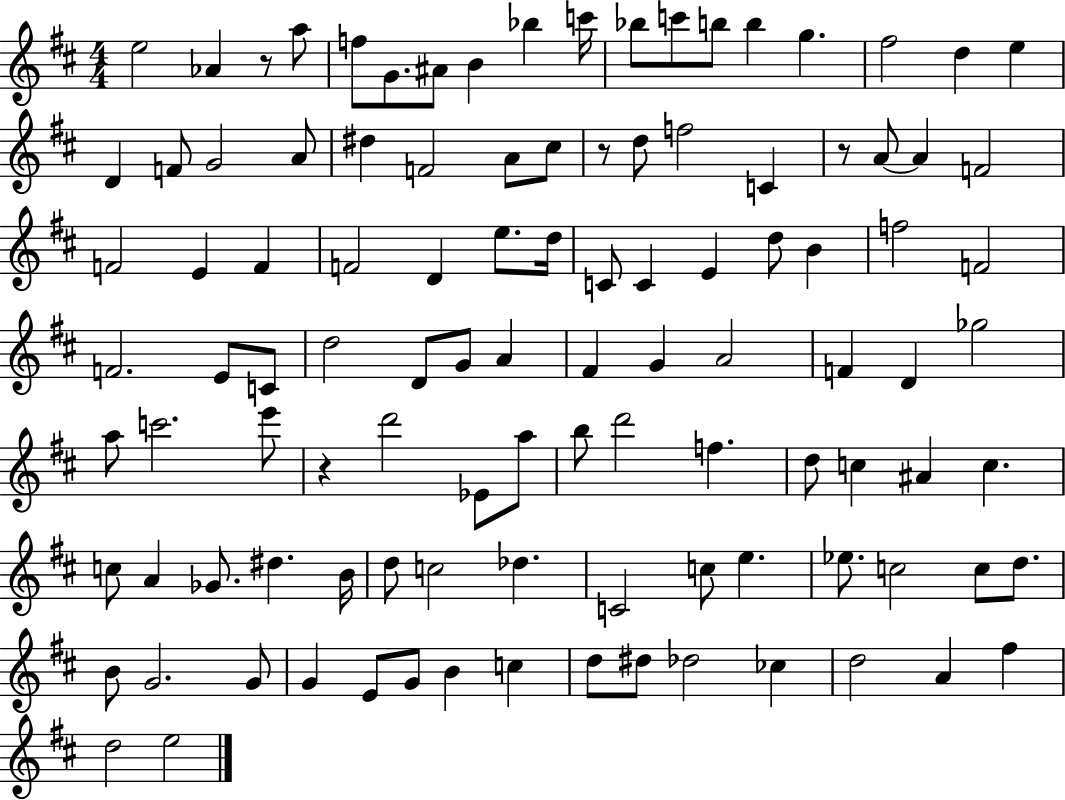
E5/h Ab4/q R/e A5/e F5/e G4/e. A#4/e B4/q Bb5/q C6/s Bb5/e C6/e B5/e B5/q G5/q. F#5/h D5/q E5/q D4/q F4/e G4/h A4/e D#5/q F4/h A4/e C#5/e R/e D5/e F5/h C4/q R/e A4/e A4/q F4/h F4/h E4/q F4/q F4/h D4/q E5/e. D5/s C4/e C4/q E4/q D5/e B4/q F5/h F4/h F4/h. E4/e C4/e D5/h D4/e G4/e A4/q F#4/q G4/q A4/h F4/q D4/q Gb5/h A5/e C6/h. E6/e R/q D6/h Eb4/e A5/e B5/e D6/h F5/q. D5/e C5/q A#4/q C5/q. C5/e A4/q Gb4/e. D#5/q. B4/s D5/e C5/h Db5/q. C4/h C5/e E5/q. Eb5/e. C5/h C5/e D5/e. B4/e G4/h. G4/e G4/q E4/e G4/e B4/q C5/q D5/e D#5/e Db5/h Cb5/q D5/h A4/q F#5/q D5/h E5/h